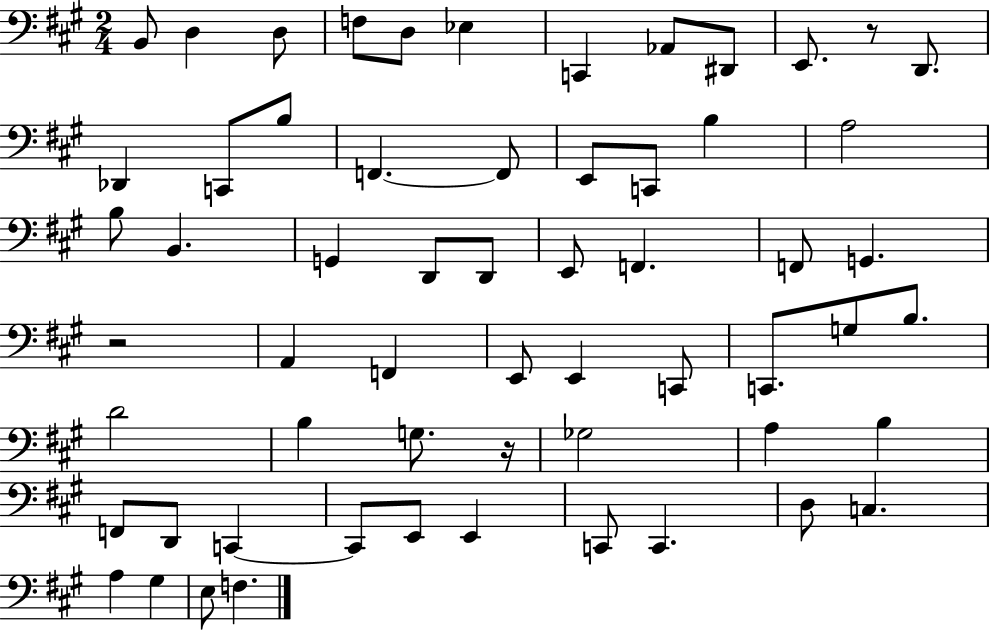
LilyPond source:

{
  \clef bass
  \numericTimeSignature
  \time 2/4
  \key a \major
  b,8 d4 d8 | f8 d8 ees4 | c,4 aes,8 dis,8 | e,8. r8 d,8. | \break des,4 c,8 b8 | f,4.~ f,8 | e,8 c,8 b4 | a2 | \break b8 b,4. | g,4 d,8 d,8 | e,8 f,4. | f,8 g,4. | \break r2 | a,4 f,4 | e,8 e,4 c,8 | c,8. g8 b8. | \break d'2 | b4 g8. r16 | ges2 | a4 b4 | \break f,8 d,8 c,4~ | c,8 e,8 e,4 | c,8 c,4. | d8 c4. | \break a4 gis4 | e8 f4. | \bar "|."
}